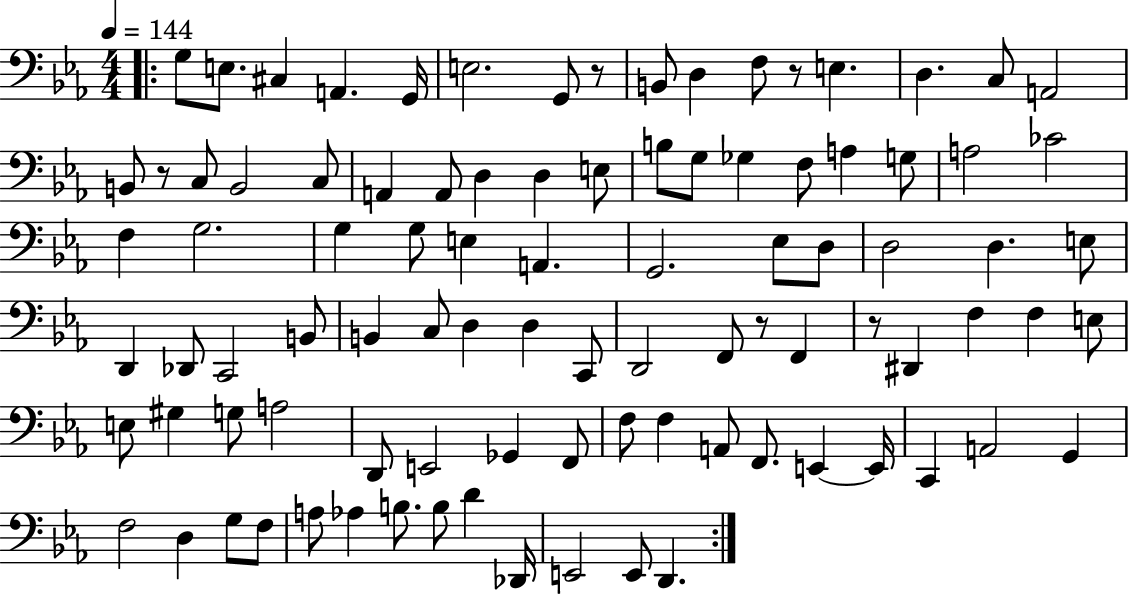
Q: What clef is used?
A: bass